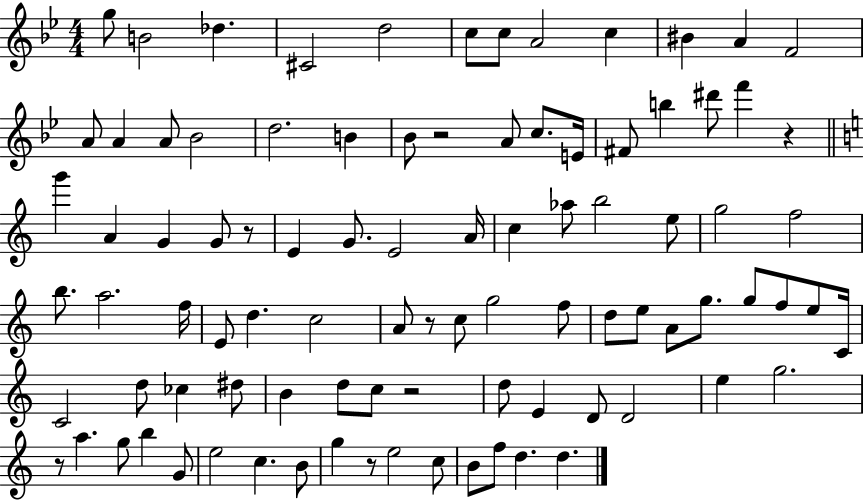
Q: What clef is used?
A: treble